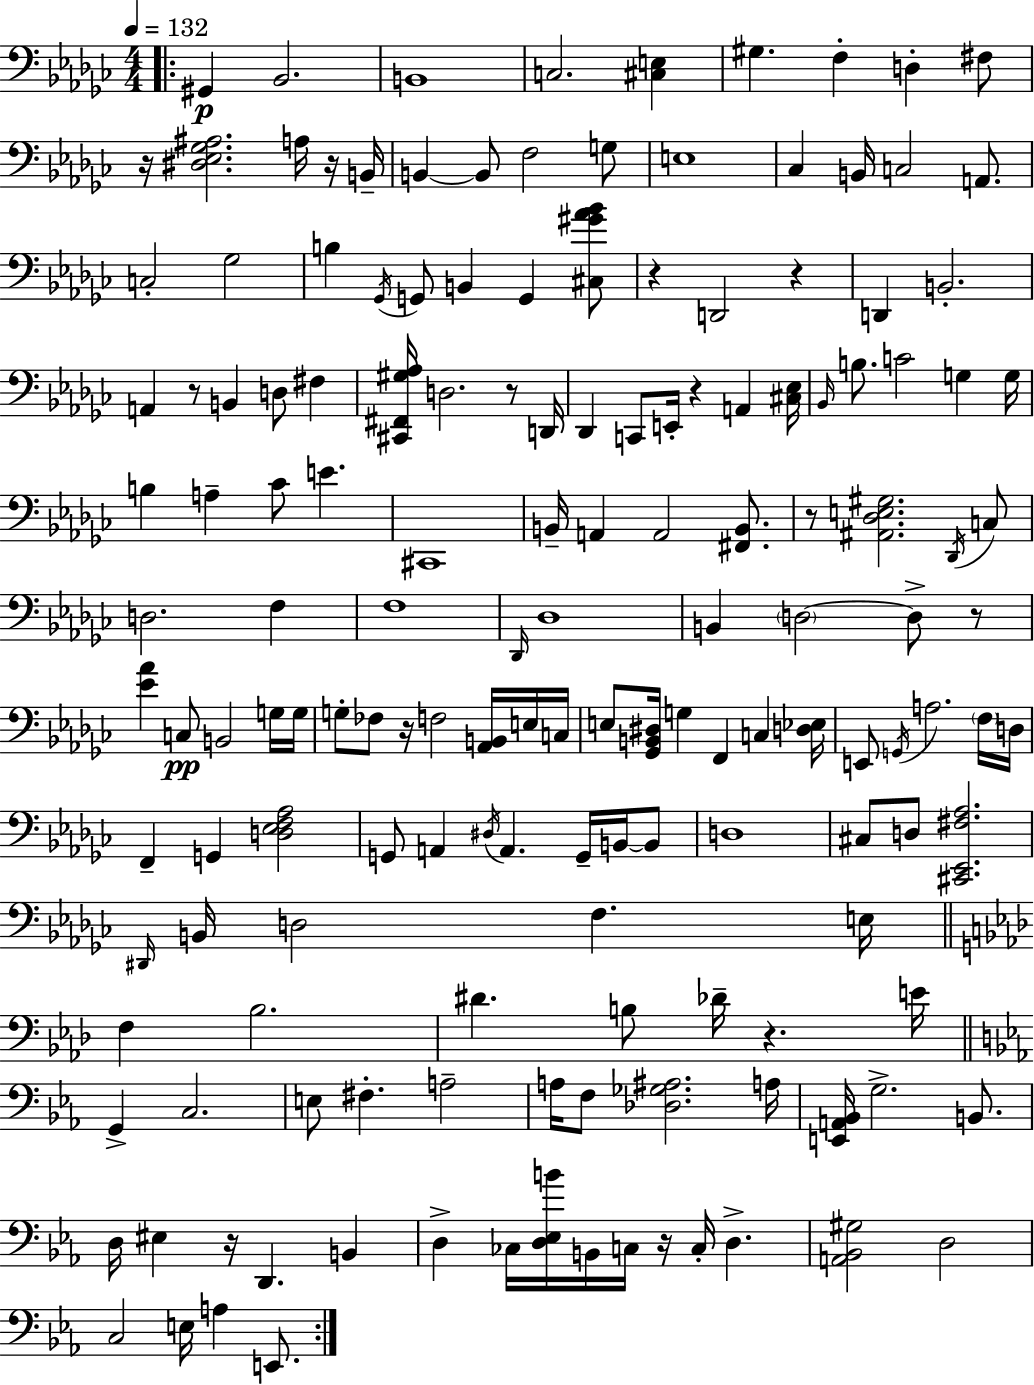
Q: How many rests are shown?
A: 13